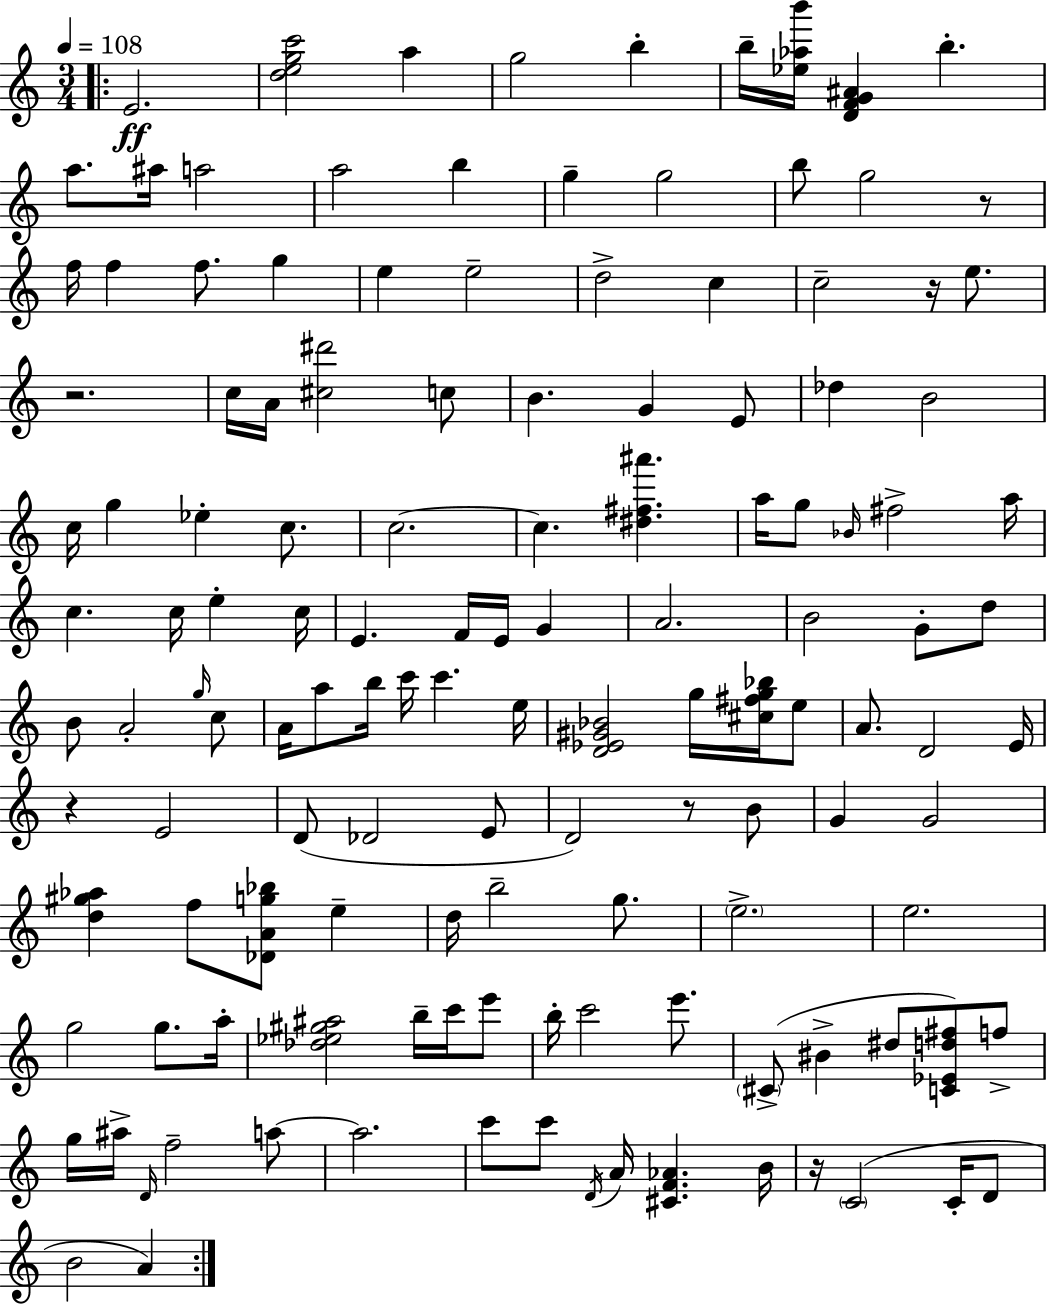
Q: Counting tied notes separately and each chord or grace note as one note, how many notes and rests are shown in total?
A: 133